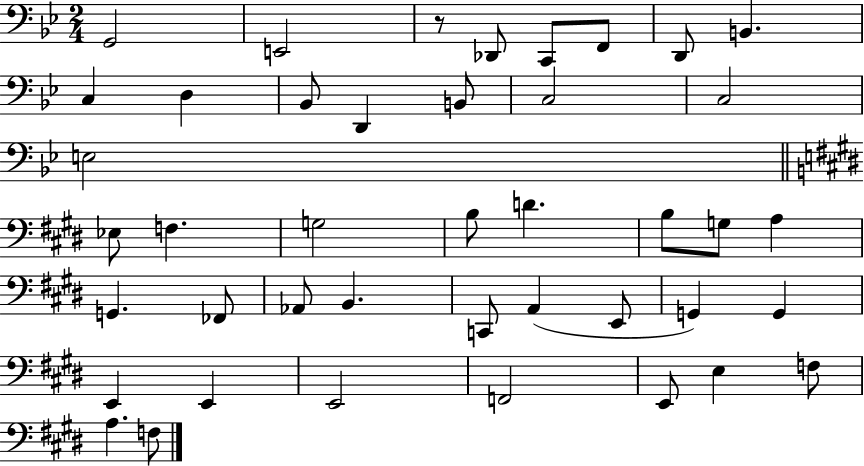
{
  \clef bass
  \numericTimeSignature
  \time 2/4
  \key bes \major
  g,2 | e,2 | r8 des,8 c,8 f,8 | d,8 b,4. | \break c4 d4 | bes,8 d,4 b,8 | c2 | c2 | \break e2 | \bar "||" \break \key e \major ees8 f4. | g2 | b8 d'4. | b8 g8 a4 | \break g,4. fes,8 | aes,8 b,4. | c,8 a,4( e,8 | g,4) g,4 | \break e,4 e,4 | e,2 | f,2 | e,8 e4 f8 | \break a4. f8 | \bar "|."
}